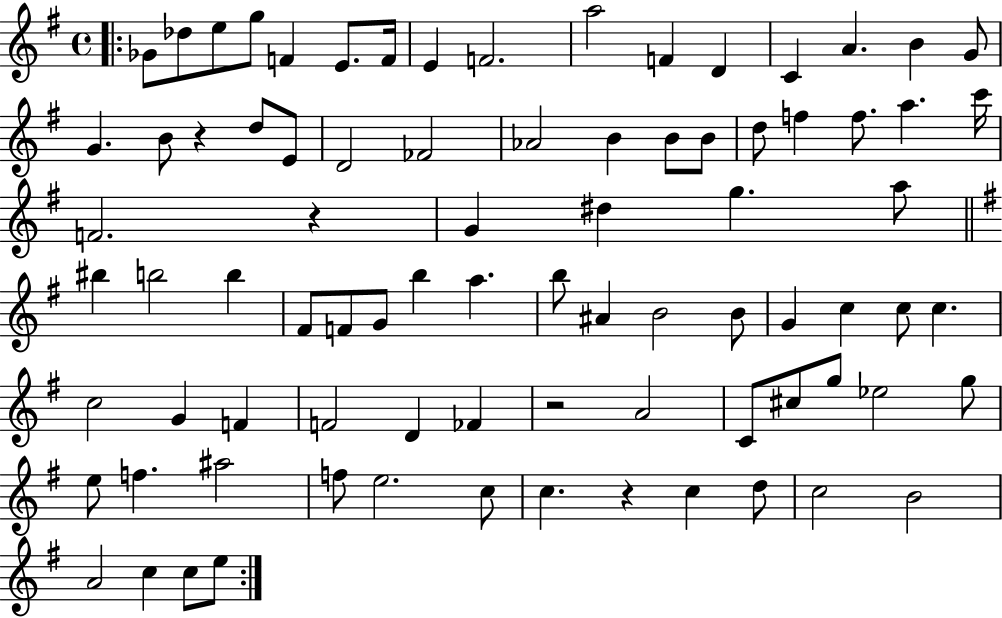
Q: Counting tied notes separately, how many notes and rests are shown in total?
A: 83